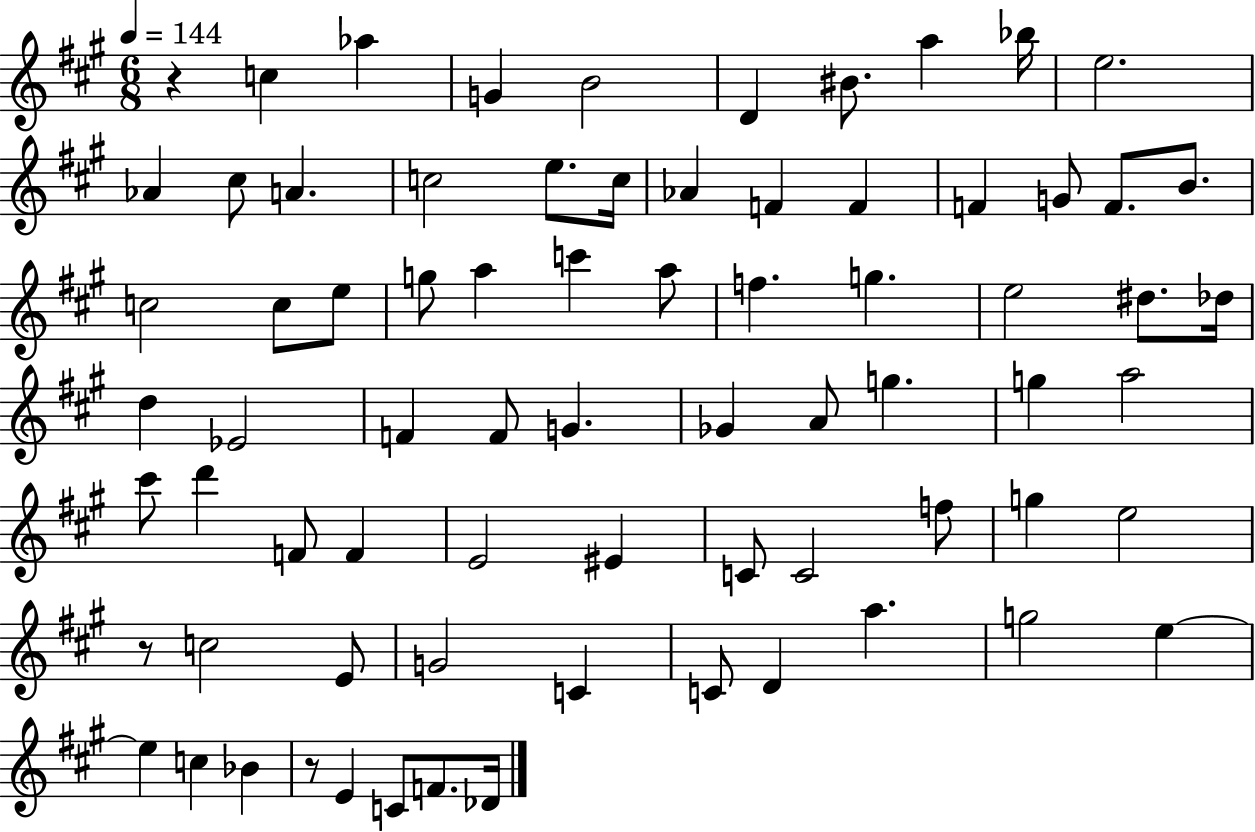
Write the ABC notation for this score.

X:1
T:
M:6/8
L:1/8
Q:1/4=144
K:A
z2 =c2 _a2 | =G2 B4 | D2 ^B3/2 a2 _b/2 | e6 |
_A2 c =A3 | =c4 e3/2 =c/2 | _A2 =F2 =F2 | =F2 =G =F3/2 B3/2 |
=c4 =c e | =g a2 =c'2 a | =f3 =g3 | e4 ^d3/2 _d/2 |
d2 _E4 | =F2 =F =G3 | _G2 A =g3 | =g2 a4 |
c' d'2 =F =F2 | E4 ^E2 | =C =C4 =f | =g2 e4 |
z =c4 E | =G4 =C2 | =C D2 a3 | =g4 e2- |
e2 =c2 _B2 | z E2 =C =F3/2 _D/2 |]